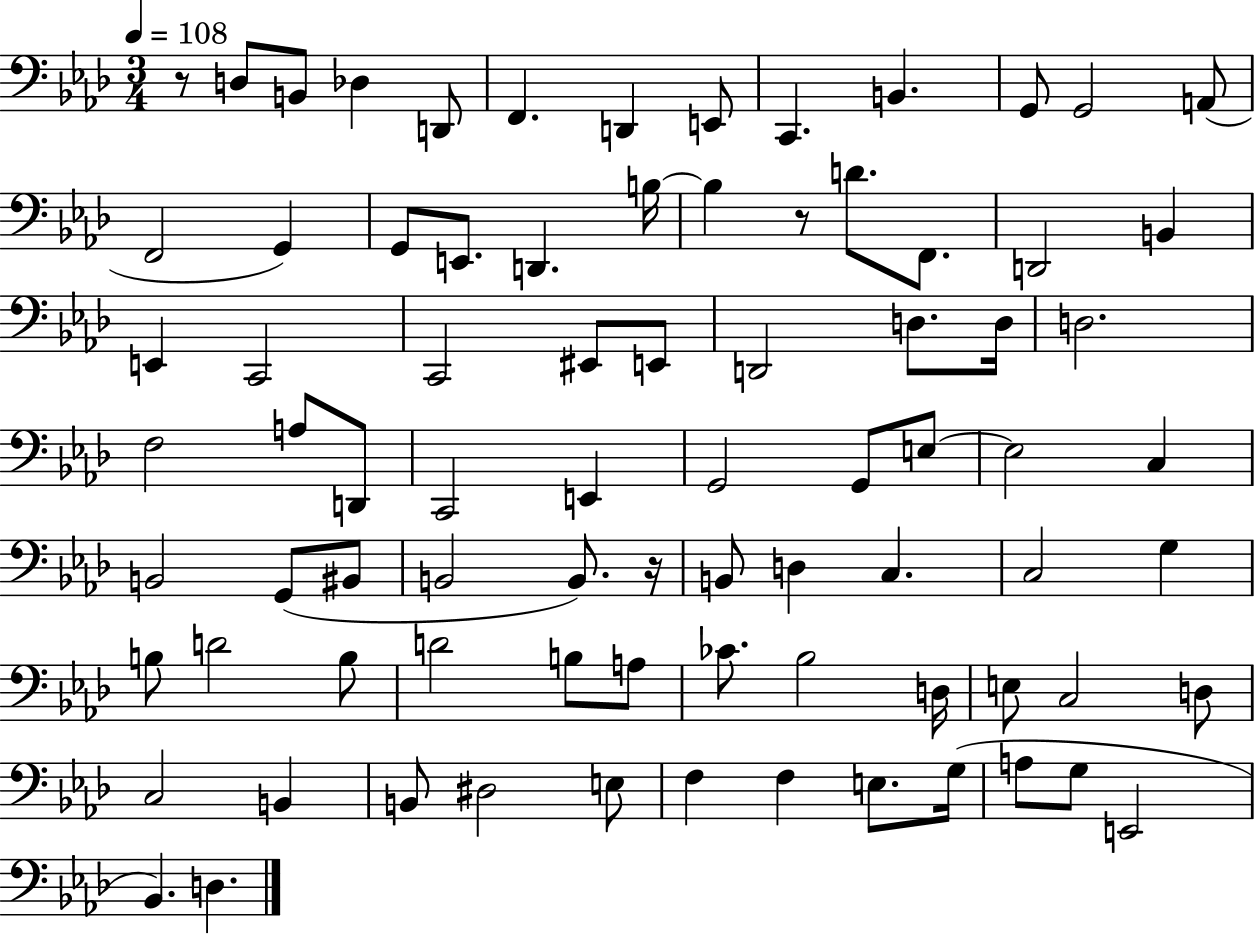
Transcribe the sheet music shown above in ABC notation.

X:1
T:
M:3/4
L:1/8
Q:1/4=108
K:Ab clef=bass
z =D, =B,, _D,2 =D,, | F,,3 =D,,2 =E,, | C,,3 =B,,3 | G,, G,,4 (=A,, |
F,,4 G,,2) | G,, =E,,3/2 =D,,3 =B,/2- | =B,2 z =D3/2 F,,3/2 | =D,,4 =B,,2 |
=E,,2 C,,4 | C,,4 ^E,, =E,, | =D,,4 =D,3/2 =D,/2 | =D,6 |
F,4 =A, =D,, | C,,4 =E,,2 | G,,4 G,, =E,- | =E,4 C,2 |
=B,,4 (G,, ^B,, | =B,,4 =B,,3/2) z/2 | =B,, =D,2 C,3 | C,4 G,2 |
=B, =D4 =B, | =D4 =B, =A, | _C3/2 B,4 =D,/2 | =E, C,4 =D, |
C,4 =B,,2 | =B,, ^D,4 =E, | F,2 F,2 =E,3/2 (G,/2 | =A, G, =E,,4 |
B,,3) =D,3 |]